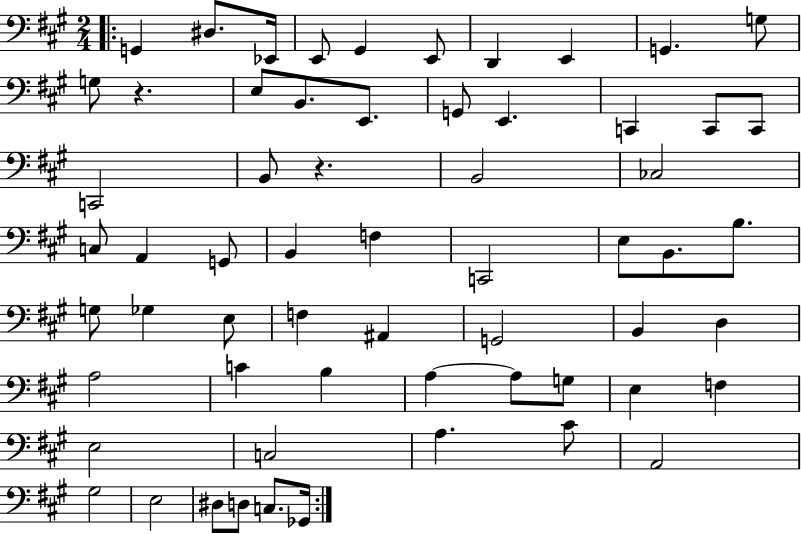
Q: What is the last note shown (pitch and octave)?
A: Gb2